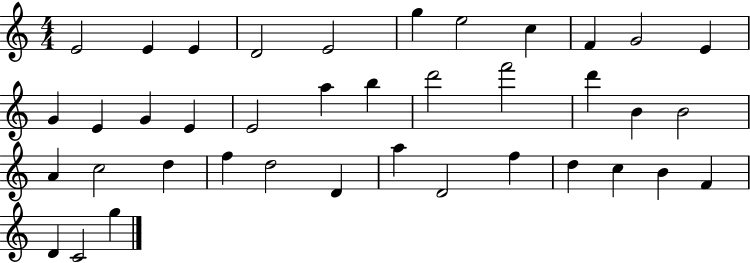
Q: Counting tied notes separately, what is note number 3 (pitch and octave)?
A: E4